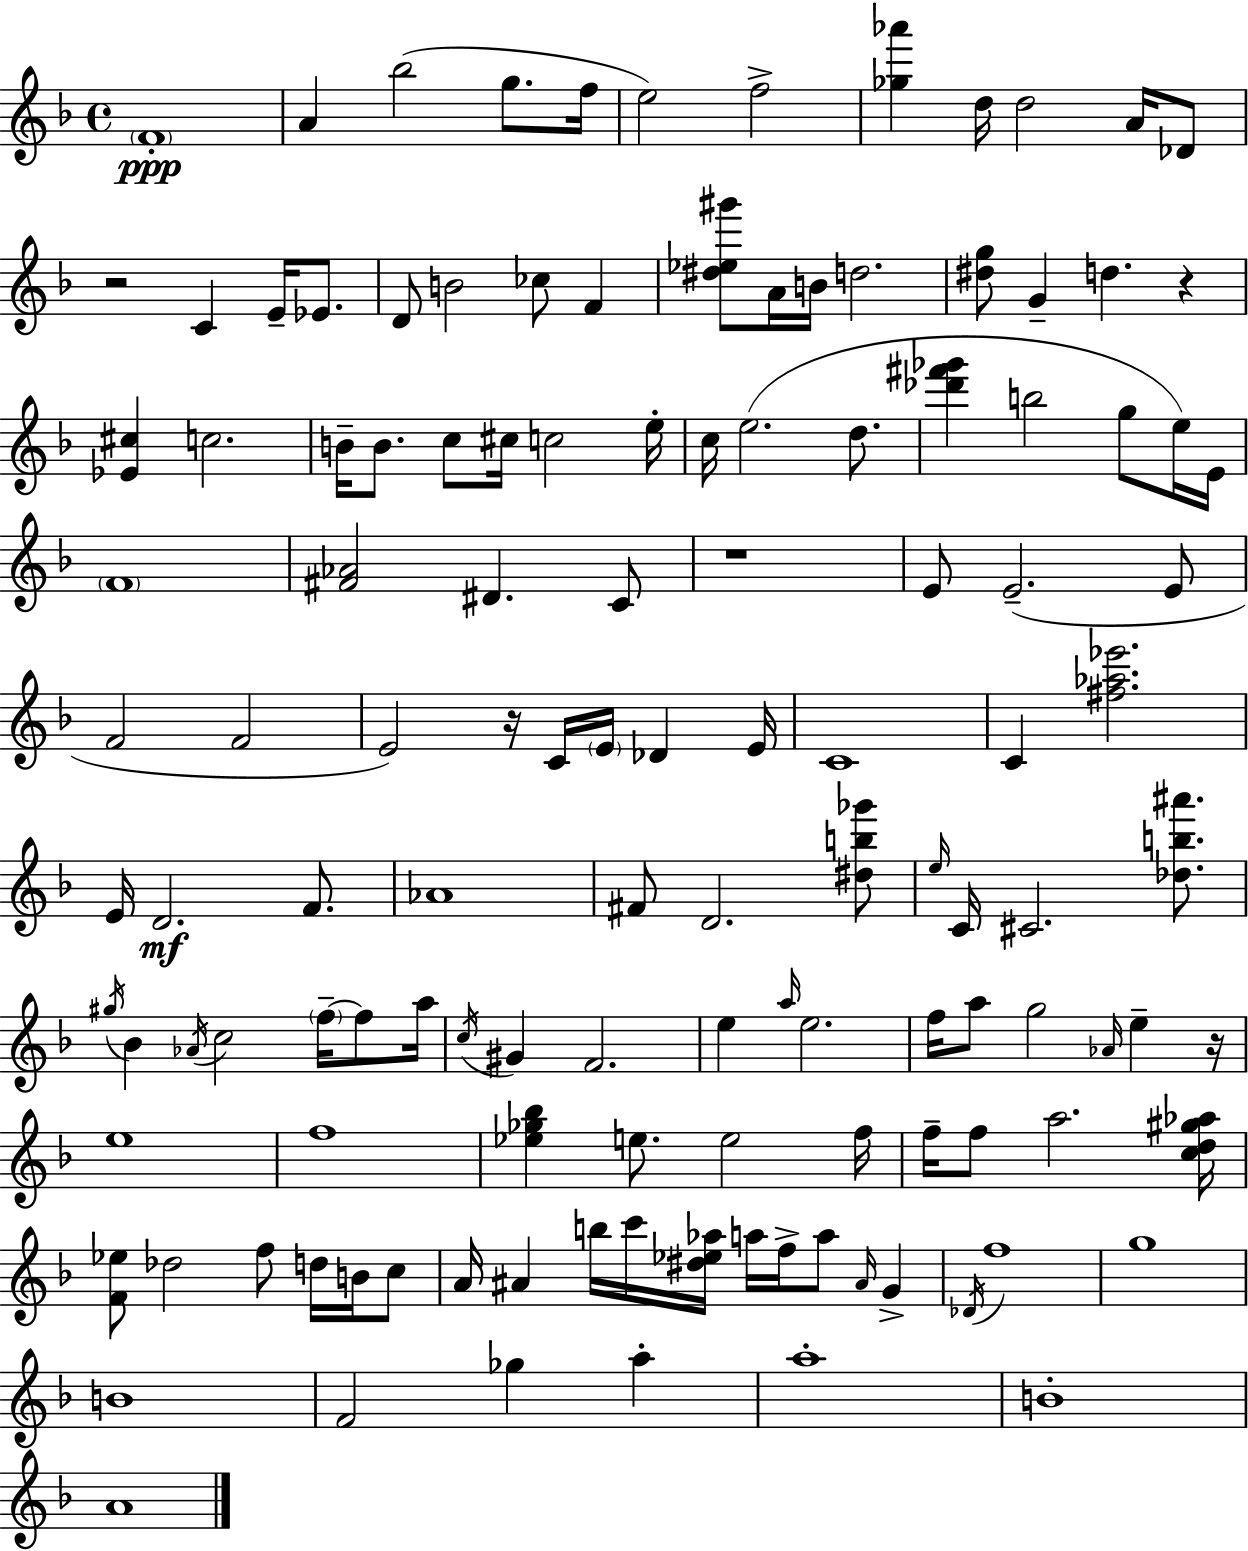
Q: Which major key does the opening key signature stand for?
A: F major